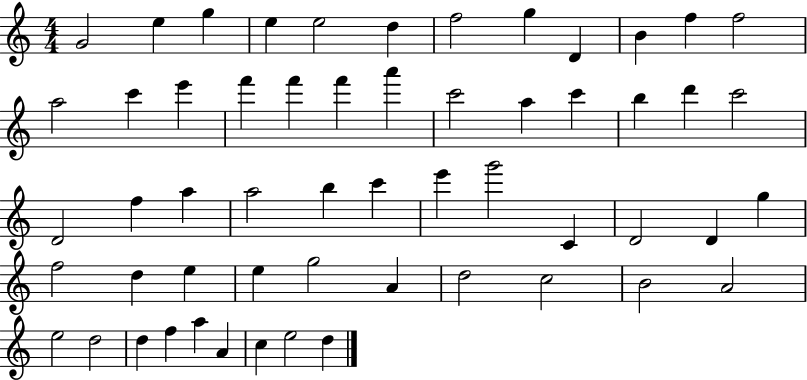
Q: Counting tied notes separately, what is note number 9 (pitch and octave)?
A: D4